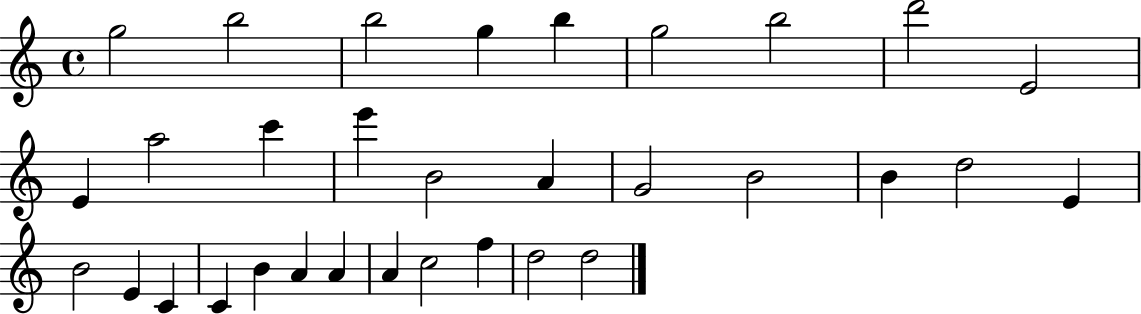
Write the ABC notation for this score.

X:1
T:
M:C
L:1/8
K:C
g4 b4 | b4 g2 b2 | g4 b4 | d'4 E4 |
E2 a4 c'2 | e'2 B4 A2 | G4 B4 | B2 d4 E2 |
B4 E2 C2 | C2 B2 A2 A2 | A2 c4 f2 | d4 d4 |]